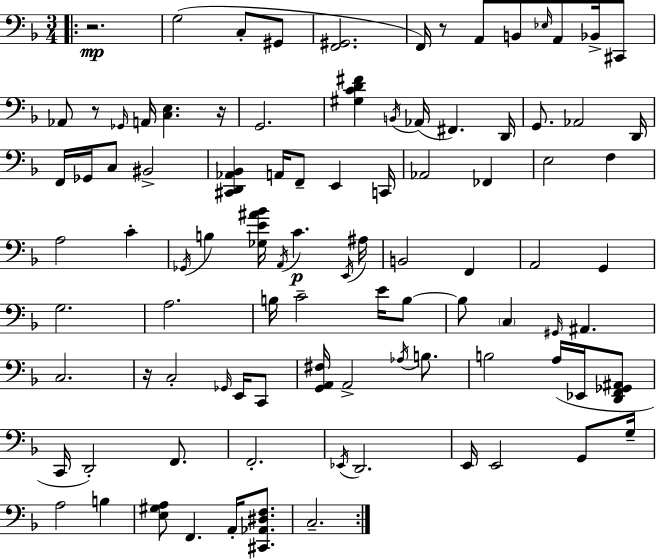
R/h. G3/h C3/e G#2/e [F2,G#2]/h. F2/s R/e A2/e B2/e {Eb3/s} A2/e Bb2/s C#2/e Ab2/e R/e {Gb2/s} A2/s [C3,E3]/q. R/s G2/h. [G#3,C4,D4,F#4]/q {B2/s} Ab2/s F#2/q. D2/s G2/e. Ab2/h D2/s F2/s Gb2/s C3/e B#2/h [C#2,D2,Ab2,Bb2]/q A2/s F2/e E2/q C2/s Ab2/h Fb2/q E3/h F3/q A3/h C4/q {Gb2/s} B3/q [Gb3,E4,A#4,Bb4]/s {A2/s} C4/q. {E2/s} A#3/s B2/h F2/q A2/h G2/q G3/h. A3/h. B3/s C4/h E4/s B3/e B3/e C3/q {G#2/s} A#2/q. C3/h. R/s C3/h {Gb2/s} E2/s C2/e [G2,A2,F#3]/s A2/h {Ab3/s} B3/e. B3/h A3/s Eb2/s [D2,F2,Gb2,A#2]/e C2/s D2/h F2/e. F2/h. {Eb2/s} D2/h. E2/s E2/h G2/e G3/s A3/h B3/q [E3,G#3,A3]/e F2/q. A2/s [C#2,Ab2,D#3,F3]/e. C3/h.